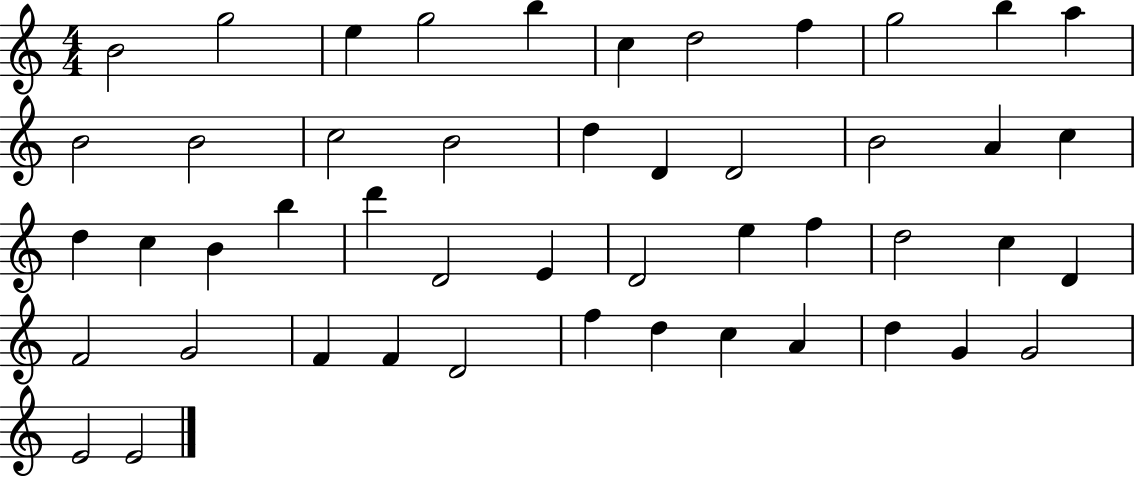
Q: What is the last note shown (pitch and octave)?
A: E4